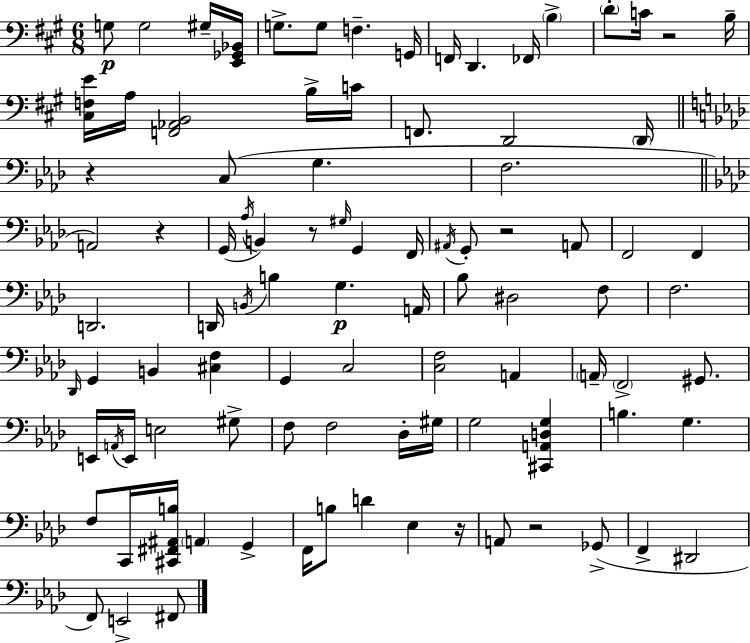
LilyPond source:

{
  \clef bass
  \numericTimeSignature
  \time 6/8
  \key a \major
  g8\p g2 gis16-- <e, ges, bes,>16 | g8.-> g8 f4.-- g,16 | f,16 d,4. fes,16 \parenthesize b4-> | \parenthesize d'8-. c'16 r2 b16-- | \break <cis f e'>16 a16 <f, aes, b,>2 b16-> c'16 | f,8. d,2 \parenthesize d,16 | \bar "||" \break \key aes \major r4 c8( g4. | f2. | \bar "||" \break \key aes \major a,2) r4 | g,16( \acciaccatura { aes16 } b,4) r8 \grace { gis16 } g,4 f,16 | \acciaccatura { ais,16 } g,8-. r2 a,8 | f,2 f,4 | \break d,2. | d,16 \acciaccatura { b,16 } b4 g4.\p a,16 | bes8 dis2 f8 | f2. | \break \grace { des,16 } g,4 b,4 <cis f>4 | g,4 c2 | <c f>2 a,4 | \parenthesize a,16-- \parenthesize f,2-> gis,8. | \break e,16 \acciaccatura { a,16 } e,16 e2 gis8-> | f8 f2 des16-. gis16 | g2 <cis, a, d g>4 | b4. g4. | \break f8 c,16 <cis, fis, ais, b>16 \parenthesize a,4 g,4-> | f,16 b8 d'4 ees4 r16 | a,8 r2 ges,8->( | f,4-> dis,2 | \break f,8) e,2-> fis,8 | \bar "|."
}